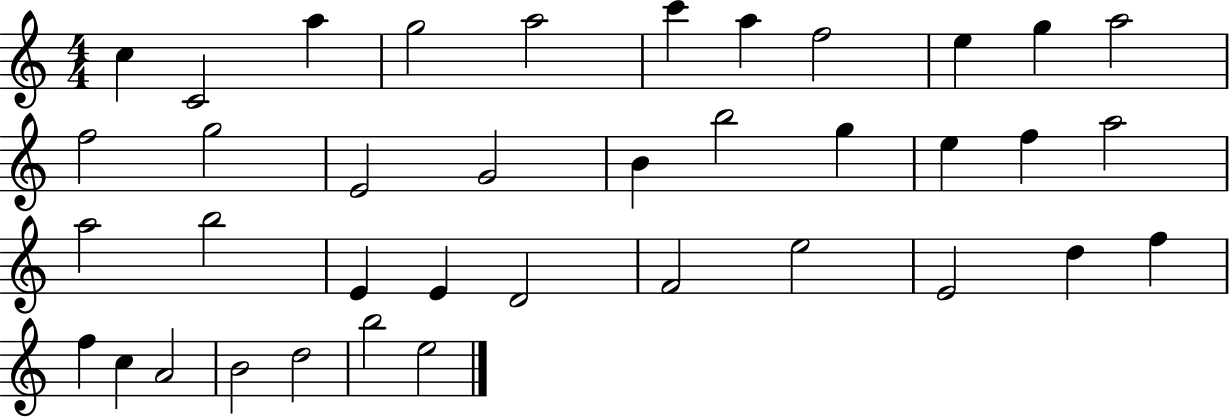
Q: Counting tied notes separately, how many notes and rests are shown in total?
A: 38